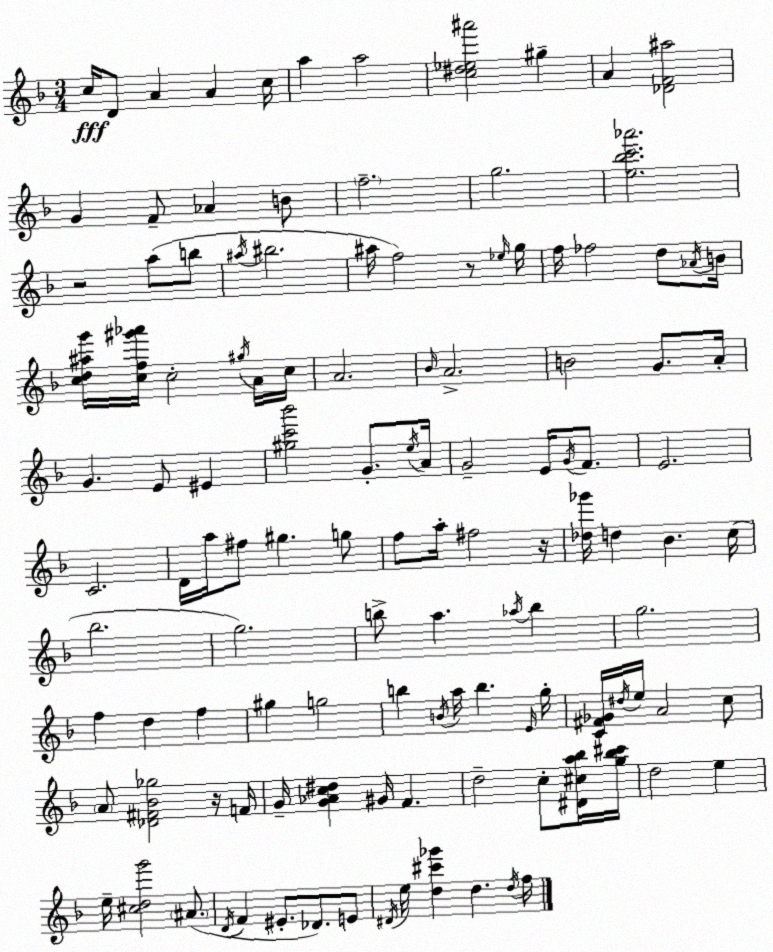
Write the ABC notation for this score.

X:1
T:
M:3/4
L:1/8
K:Dm
!fff!c/2 D A2 A2 c/2 | a2 a4 | [c^d_e^a']4 !tenuto!^g2 | A2 [_DF^a]4 |
G2 !tenuto!F _A2 =B | !tenuto!f6 | g6 | [ebc'_a']6 |
z4 (a =b | {/^a/2} ^b6 | ^a/2 f4) z {_e/2} g/2 | f/2 _f4 d {/_A/2} =B/2 |
[cd^ag']/2 [cf^g'_a']/2 .c4 {/^g/2} =A/2 c/2 | A6 | {B/2} !accent!A6 | =B4 G3/2 .A/2 |
G3 E ^E2 | [^gc'b']4 .=G3/2 {/e/2} A/2 | !tenuto!G4 E/2 {/G/2} F3/2 | E6 |
C6 | D/2 a/2 ^f ^g3 =g | f .a/2 ^f4 z/2 | [_d_g']/2 =d2 B3 (c/2 |
b6 | g6) | !accent!=b a3 {/_a/2} =b2 | g6 |
f2 d2 f2 | ^g2 =g4 | =b2 {/=B/2} a/2 =b3 {E/2} .g/2 | [C^F_G]/2 {/^d/2} e/2 A4 c |
A [_D^FB_g]4 z/2 =F/2 | !tenuto!G/2 [G_Ac^d]2 ^G/2 F3 | !tenuto!d4 .c [^D^cab]/2 [gb^c']/2 | d4 e2 |
!tenuto!e/2 [^cdg']4 (^A3/2 | {/D/2} F2 .^E3/2 _D3/2) =E | {/^D/2} e/2 [=d^c'_g']2 =d3 {/=d/2} f/2 |]